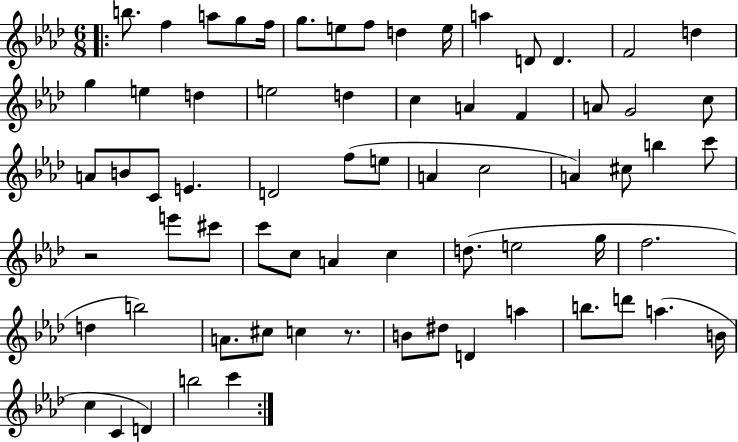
B5/e. F5/q A5/e G5/e F5/s G5/e. E5/e F5/e D5/q E5/s A5/q D4/e D4/q. F4/h D5/q G5/q E5/q D5/q E5/h D5/q C5/q A4/q F4/q A4/e G4/h C5/e A4/e B4/e C4/e E4/q. D4/h F5/e E5/e A4/q C5/h A4/q C#5/e B5/q C6/e R/h E6/e C#6/e C6/e C5/e A4/q C5/q D5/e. E5/h G5/s F5/h. D5/q B5/h A4/e. C#5/e C5/q R/e. B4/e D#5/e D4/q A5/q B5/e. D6/e A5/q. B4/s C5/q C4/q D4/q B5/h C6/q